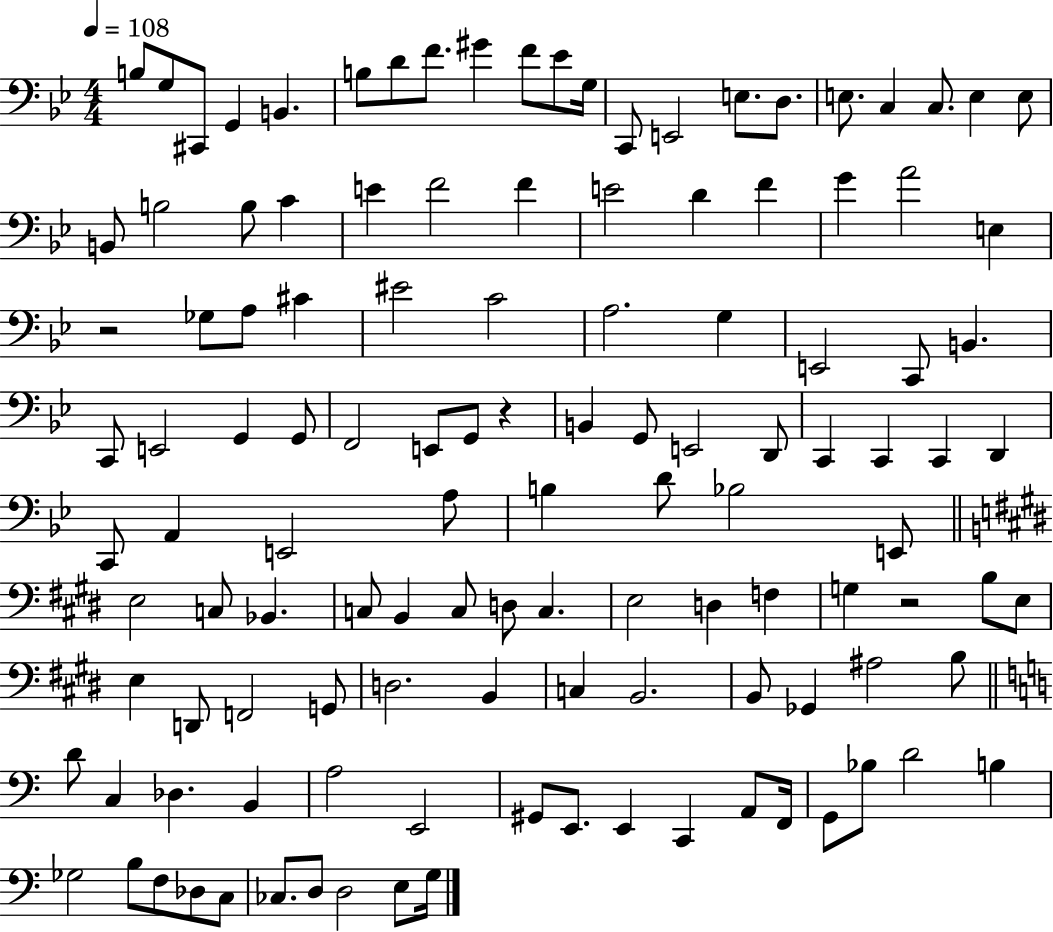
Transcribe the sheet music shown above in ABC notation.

X:1
T:
M:4/4
L:1/8
Q:1/4=108
K:Bb clef=bass
=B, G, ^C,, G,,2 =B,,3 | =B, D F3/2 ^G2 F E =G,/2 | C,, =E,,4 =E,3/2 D,3/2 | =E,3/2 C,2 C,3/2 =E,2 =E, |
=B,, =B,4 =B, C2 | =E2 F4 F2 | =E4 D2 F2 | G2 A4 =E,2 |
z4 _G, A, ^C2 | ^E4 C4 | A,6 G,2 | =E,,4 C,, =B,,3 |
C,, =E,,4 G,,2 G,, | F,,4 =E,, G,, z2 | =B,,2 G,, =E,,4 D,, | C,,2 C,,2 C,,2 D,,2 |
C,, A,,2 =E,,4 A, | =B,2 D _B,4 =E,, ||
K:E clef=bass
E,4 =C, _B,,3 | =C, B,,2 =C, =D, =C,3 | E,4 =D,2 =F,2 | =G,2 z4 B, E, |
E,2 =D,, =F,,4 =G,, | =D,6 B,,2 | =C,2 B,,6 | B,, _G,,2 ^A,4 B, ||
K:C clef=bass
D C,2 _D,3 B,,2 | A,4 E,,4 | ^G,, E,,3/2 E,,2 C,,2 A,, F,,/2 | G,, _B, D4 =B,2 |
_G,4 B, F, _D, C, | _C,3/2 D, D,4 E, G,/2 |]